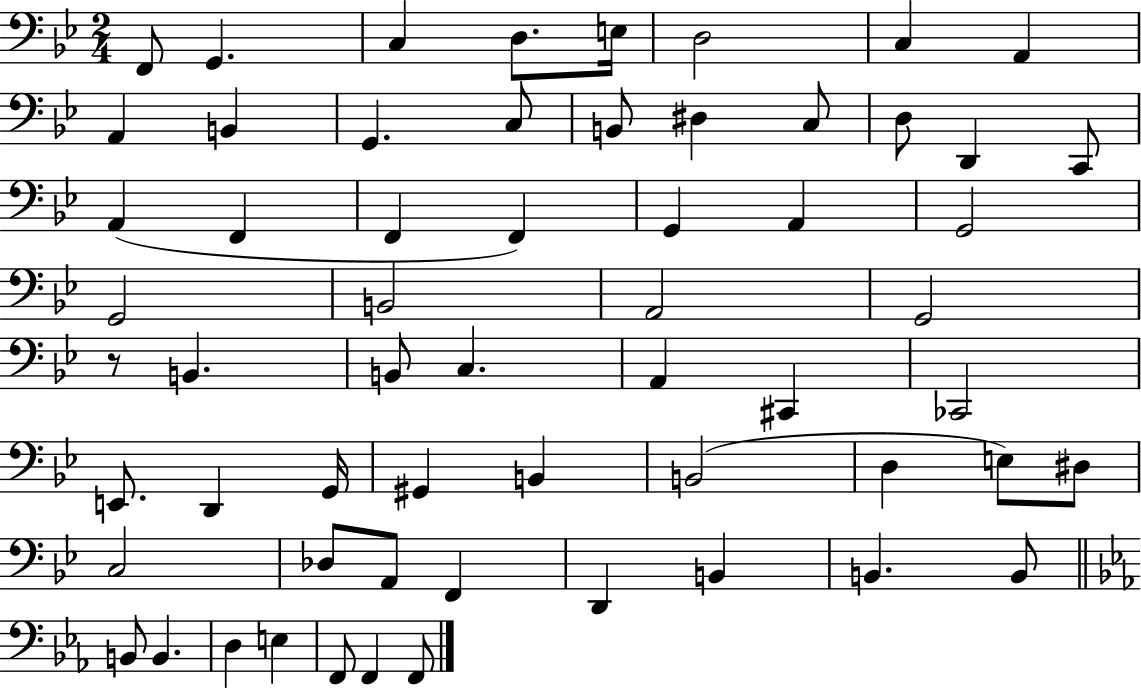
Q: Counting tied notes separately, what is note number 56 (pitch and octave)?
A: E3